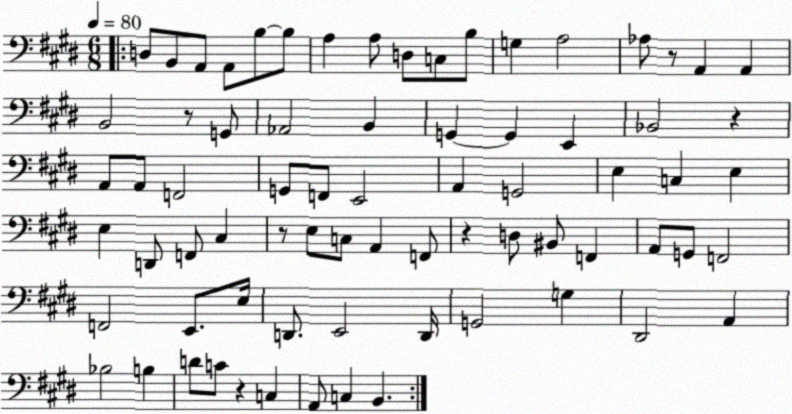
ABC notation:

X:1
T:
M:6/8
L:1/8
Q:1/4=80
K:E clef=bass
|: =D, B,, A,, A,, B,- B, | A,2 A, =D, =C, B, | =G,2 A,4 | _A, z =A,,2 =A,,2 |
B,,4 z =G,, | _A,,4 B,,2 | =G,,2- =G,,2 E,,2 | _B,,4 z2 |
A,, A,, =F,,4 | =G,, =F,, E,,4 | A,,2 =G,,4 | E,2 =C,2 E,2 |
E,2 =D,, =F,, C,2 | z E, =C, A,,2 =F,, | z2 =D, ^B,, =F,,2 | A,, =G,, =F,,4 |
=F,,4 E,,3/2 E,/2 | =D,,3/2 E,,4 =D,,/2 | =G,,4 =G,2 | D,,4 A,,2 |
_B,4 =B,2 | =D =C z2 =C,2 | A,, =C,2 B,,3 :|